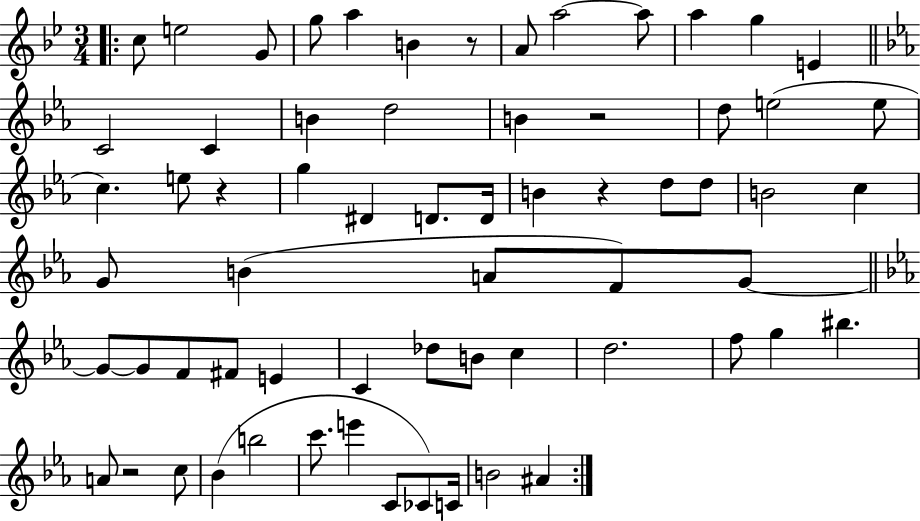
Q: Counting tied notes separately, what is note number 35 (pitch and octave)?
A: F4